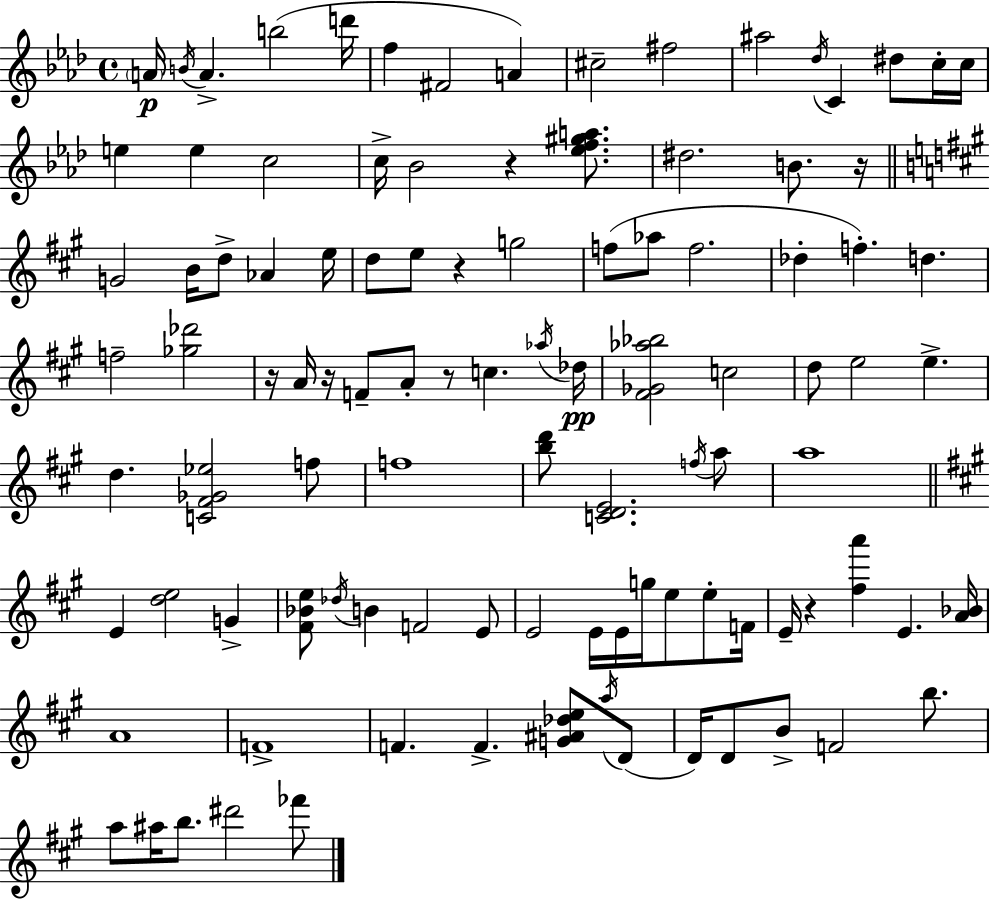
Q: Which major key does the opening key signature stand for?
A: Ab major